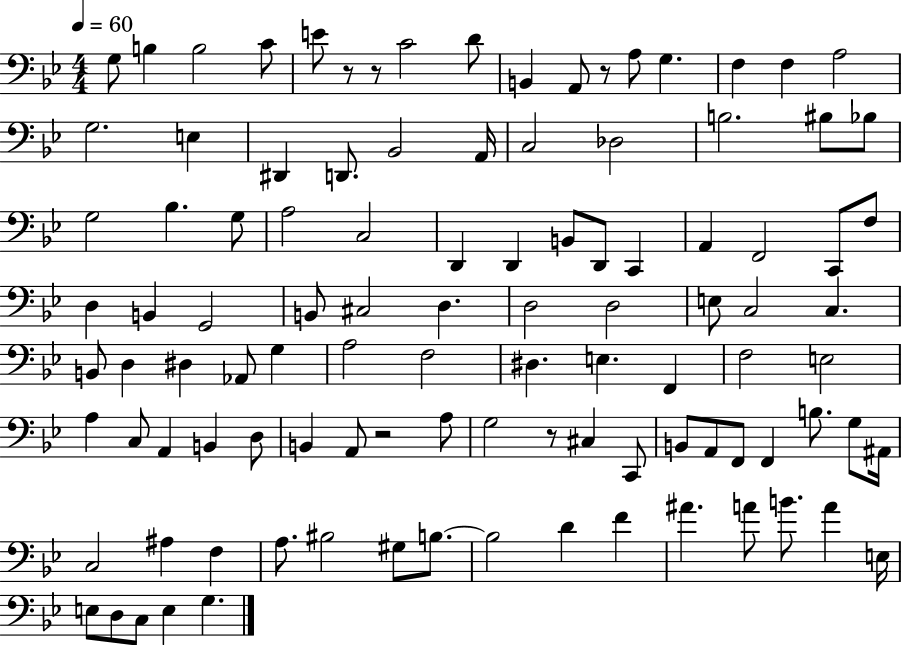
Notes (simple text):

G3/e B3/q B3/h C4/e E4/e R/e R/e C4/h D4/e B2/q A2/e R/e A3/e G3/q. F3/q F3/q A3/h G3/h. E3/q D#2/q D2/e. Bb2/h A2/s C3/h Db3/h B3/h. B#3/e Bb3/e G3/h Bb3/q. G3/e A3/h C3/h D2/q D2/q B2/e D2/e C2/q A2/q F2/h C2/e F3/e D3/q B2/q G2/h B2/e C#3/h D3/q. D3/h D3/h E3/e C3/h C3/q. B2/e D3/q D#3/q Ab2/e G3/q A3/h F3/h D#3/q. E3/q. F2/q F3/h E3/h A3/q C3/e A2/q B2/q D3/e B2/q A2/e R/h A3/e G3/h R/e C#3/q C2/e B2/e A2/e F2/e F2/q B3/e. G3/e A#2/s C3/h A#3/q F3/q A3/e. B#3/h G#3/e B3/e. B3/h D4/q F4/q A#4/q. A4/e B4/e. A4/q E3/s E3/e D3/e C3/e E3/q G3/q.